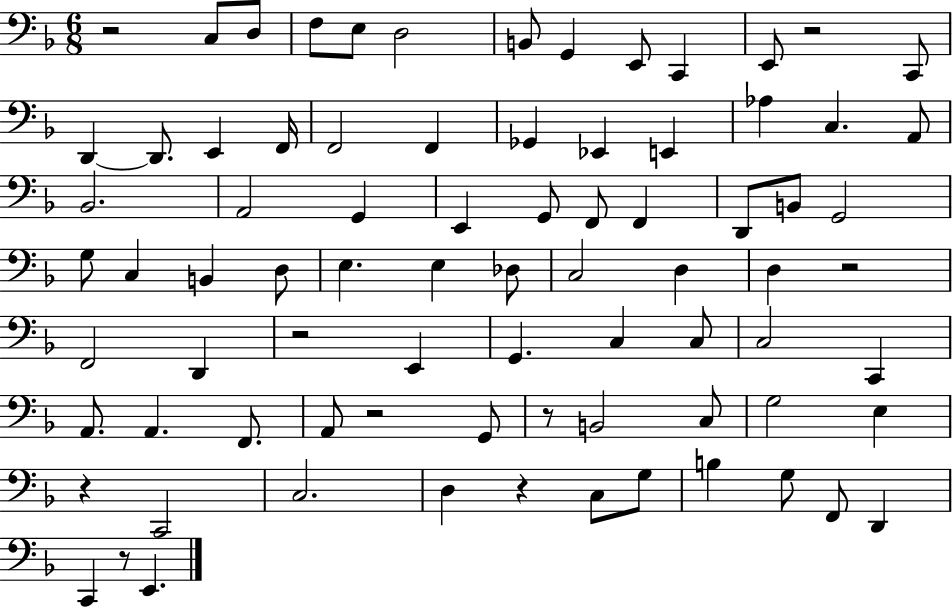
X:1
T:
M:6/8
L:1/8
K:F clef=bass
z4 C, D, | F, E, D,4 | =B,, G,,2 E,, C,,2 | E,, z4 C,, |
D,,2- D,,3/2 E,,2 F,,/2 | F,,4 F,,2 | _G,,2 _E,,2 =E,,2 | _A,2 C,3 =A,, |
B,,6 | A,,4 G,,2 | E,,2 G,, F,, F,,2 | D,, =B,, G,,4 |
G, C,2 =B,,2 D, | E,3 E,2 _D, | C,4 D,2 | D,2 z4 |
F,,4 D,,2 | z4 E,,2 | G,,3 C,2 C, | C,4 C,,2 |
A,,3/2 A,,3 F,,3/2 | A,, z4 G,, | z =B,,4 C, | G,4 E,2 |
z2 C,,4 | C,6 | D,2 z2 C, G, | =B,2 G, F,, D,,2 |
C,,2 z E,,3 |]